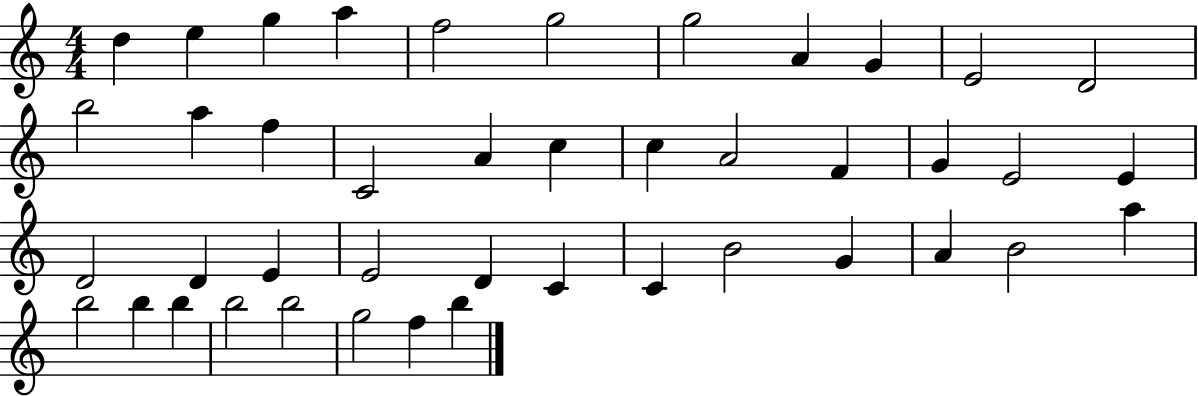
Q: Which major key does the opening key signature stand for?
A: C major